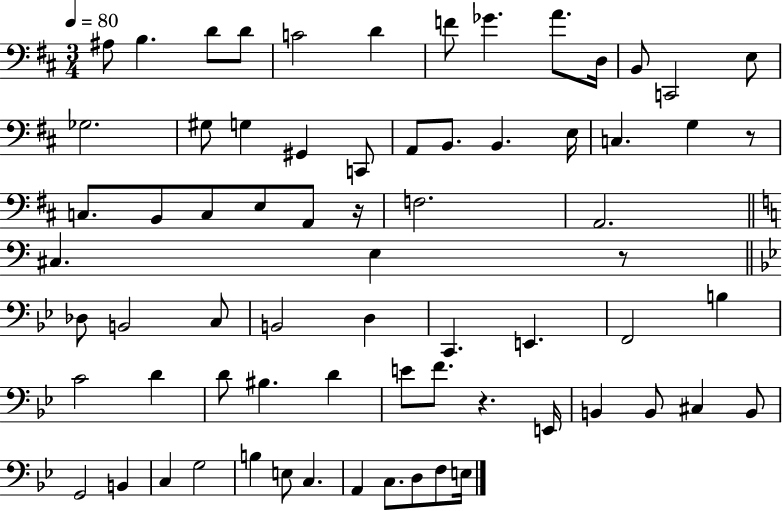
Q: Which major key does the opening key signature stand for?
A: D major